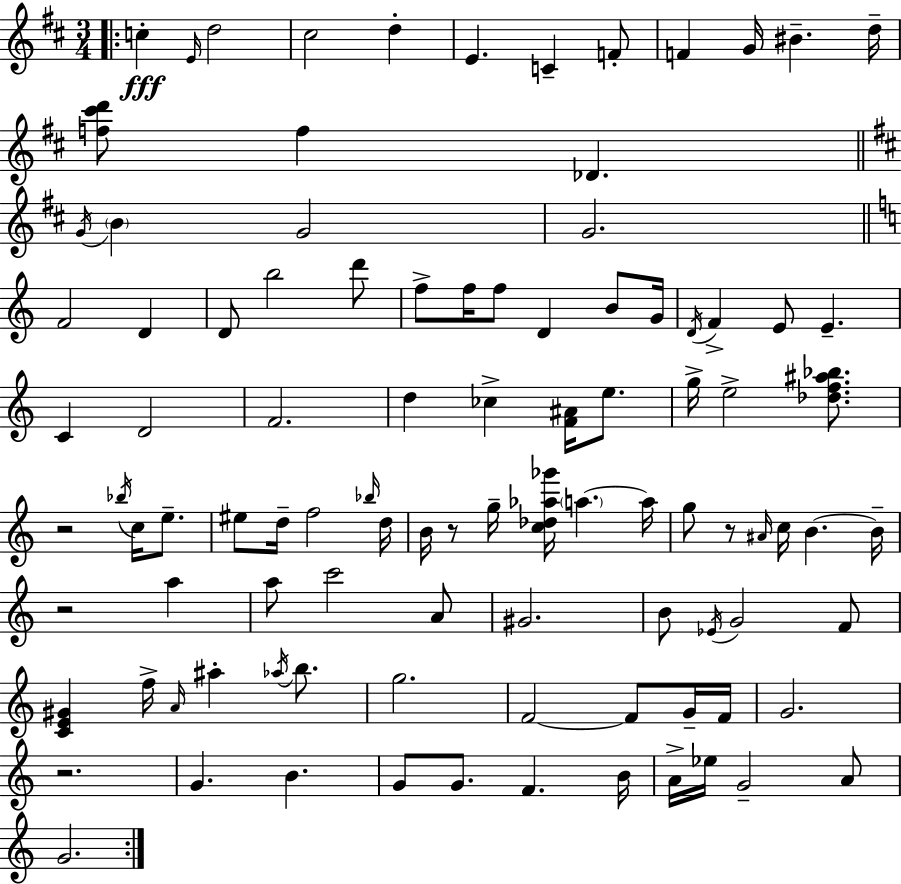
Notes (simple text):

C5/q {E4/s} D5/h C#5/h D5/q E4/q. C4/q F4/e F4/q G4/s B#4/q. D5/s [F5,C#6,D6]/e F5/q Db4/q. {G4/s} B4/q G4/h G4/h. F4/h D4/q D4/e B5/h D6/e F5/e F5/s F5/e D4/q B4/e G4/s {D4/s} F4/q E4/e E4/q. C4/q D4/h F4/h. D5/q Cb5/q [F4,A#4]/s E5/e. G5/s E5/h [Db5,F5,A#5,Bb5]/e. R/h {Bb5/s} C5/s E5/e. E#5/e D5/s F5/h {Bb5/s} D5/s B4/s R/e G5/s [C5,Db5,Ab5,Gb6]/s A5/q. A5/s G5/e R/e {A#4/s} C5/s B4/q. B4/s R/h A5/q A5/e C6/h A4/e G#4/h. B4/e {Eb4/s} G4/h F4/e [C4,E4,G#4]/q F5/s {A4/s} A#5/q {Ab5/s} B5/e. G5/h. F4/h F4/e G4/s F4/s G4/h. R/h. G4/q. B4/q. G4/e G4/e. F4/q. B4/s A4/s Eb5/s G4/h A4/e G4/h.